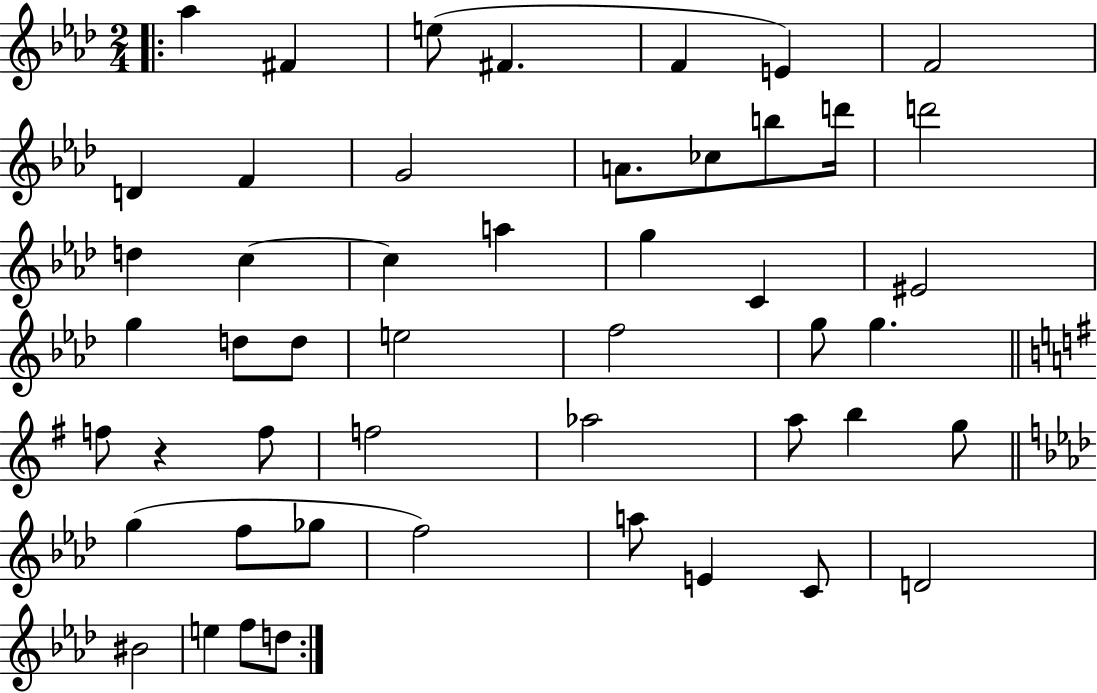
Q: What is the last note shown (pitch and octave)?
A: D5